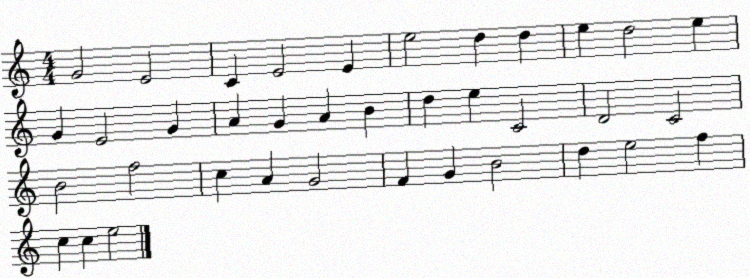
X:1
T:
M:4/4
L:1/8
K:C
G4 E4 | C2 E4 E2 | e4 d2 d2 | e2 d4 e2 |
G2 E4 G2 | A2 G2 A2 B2 | d2 e2 C4 | D4 C4 |
B4 f4 | c2 A2 G4 | F2 G2 B4 | d2 e4 f2 |
c2 c2 e4 |]